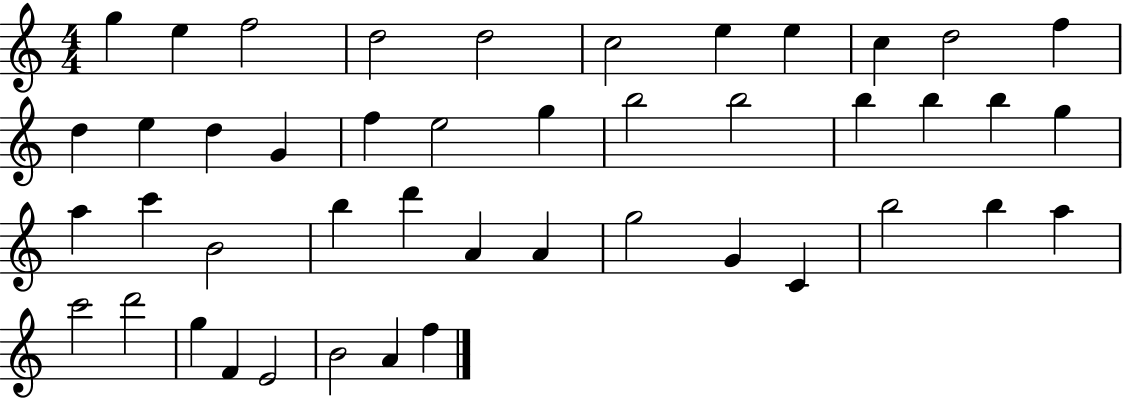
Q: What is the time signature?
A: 4/4